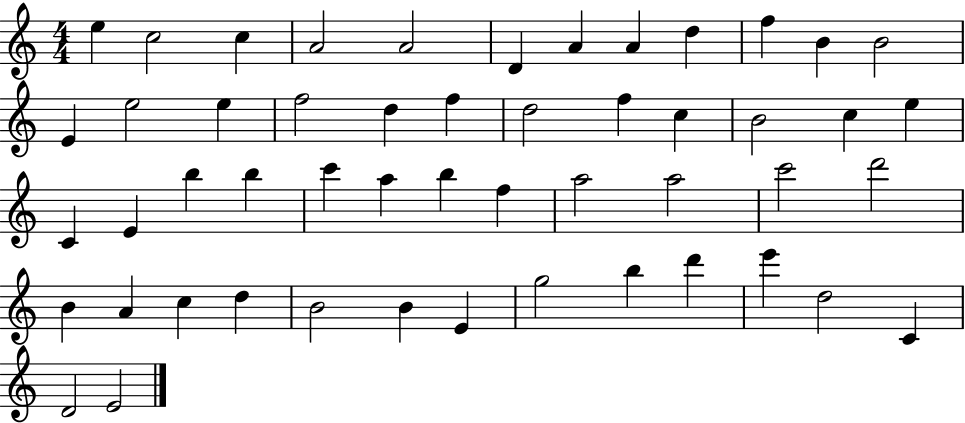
{
  \clef treble
  \numericTimeSignature
  \time 4/4
  \key c \major
  e''4 c''2 c''4 | a'2 a'2 | d'4 a'4 a'4 d''4 | f''4 b'4 b'2 | \break e'4 e''2 e''4 | f''2 d''4 f''4 | d''2 f''4 c''4 | b'2 c''4 e''4 | \break c'4 e'4 b''4 b''4 | c'''4 a''4 b''4 f''4 | a''2 a''2 | c'''2 d'''2 | \break b'4 a'4 c''4 d''4 | b'2 b'4 e'4 | g''2 b''4 d'''4 | e'''4 d''2 c'4 | \break d'2 e'2 | \bar "|."
}